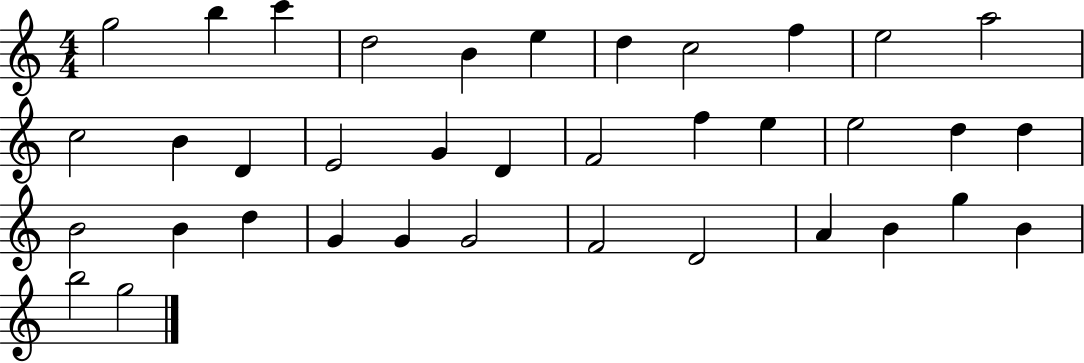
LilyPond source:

{
  \clef treble
  \numericTimeSignature
  \time 4/4
  \key c \major
  g''2 b''4 c'''4 | d''2 b'4 e''4 | d''4 c''2 f''4 | e''2 a''2 | \break c''2 b'4 d'4 | e'2 g'4 d'4 | f'2 f''4 e''4 | e''2 d''4 d''4 | \break b'2 b'4 d''4 | g'4 g'4 g'2 | f'2 d'2 | a'4 b'4 g''4 b'4 | \break b''2 g''2 | \bar "|."
}